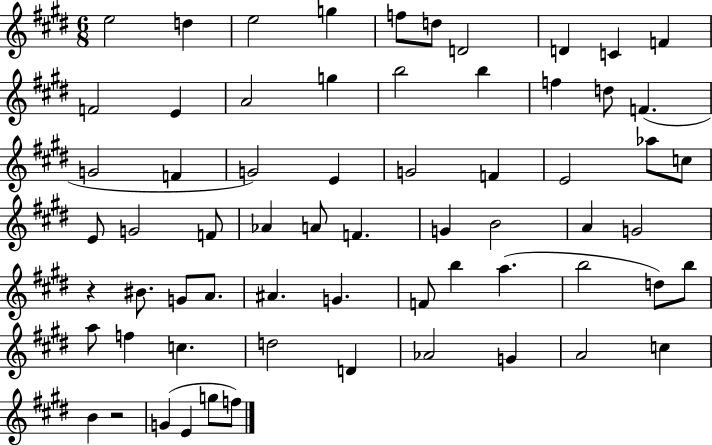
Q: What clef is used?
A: treble